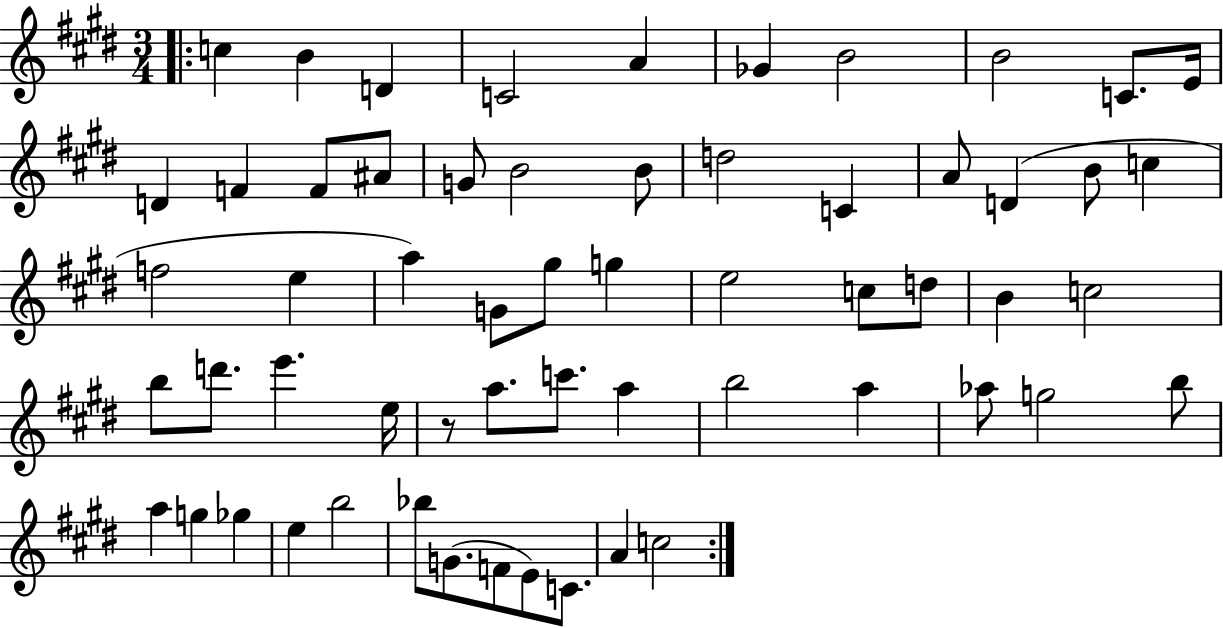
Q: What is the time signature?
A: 3/4